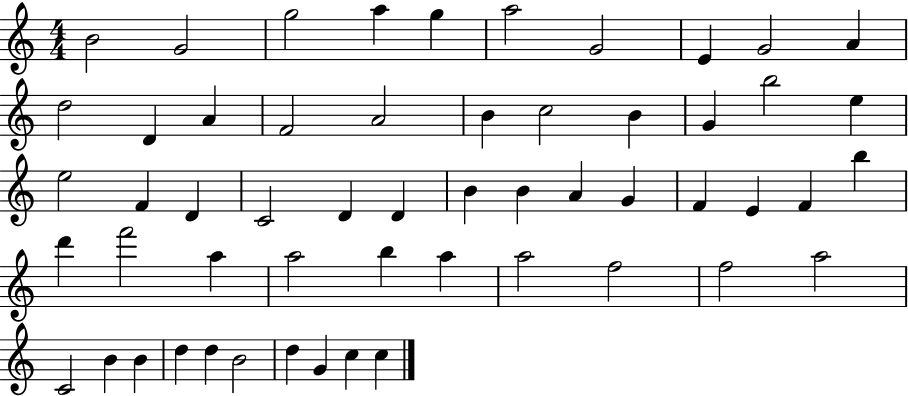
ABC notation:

X:1
T:
M:4/4
L:1/8
K:C
B4 G4 | g4 a2 g2 | a4 G4 | E2 G4 A2 |
d4 D2 A2 | F4 A4 | B2 c4 B2 | G2 b4 e2 |
e4 F2 D2 | C4 D2 D2 | B2 B2 A2 G2 | F2 E2 F2 b2 |
d'2 f'4 a2 | a4 b2 a2 | a4 f4 | f4 a4 |
C4 B2 B2 | d2 d2 B4 | d2 G2 c2 c2 |]